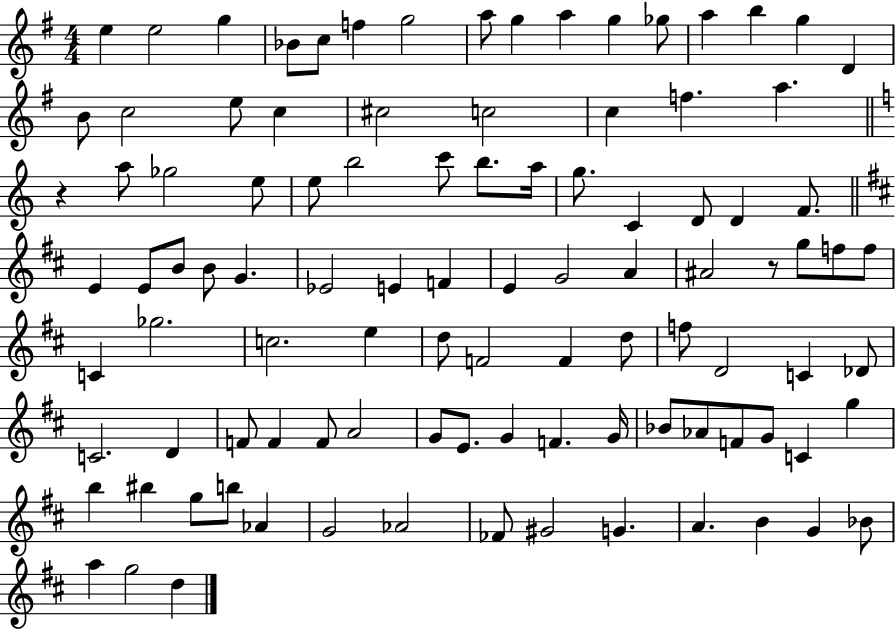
E5/q E5/h G5/q Bb4/e C5/e F5/q G5/h A5/e G5/q A5/q G5/q Gb5/e A5/q B5/q G5/q D4/q B4/e C5/h E5/e C5/q C#5/h C5/h C5/q F5/q. A5/q. R/q A5/e Gb5/h E5/e E5/e B5/h C6/e B5/e. A5/s G5/e. C4/q D4/e D4/q F4/e. E4/q E4/e B4/e B4/e G4/q. Eb4/h E4/q F4/q E4/q G4/h A4/q A#4/h R/e G5/e F5/e F5/e C4/q Gb5/h. C5/h. E5/q D5/e F4/h F4/q D5/e F5/e D4/h C4/q Db4/e C4/h. D4/q F4/e F4/q F4/e A4/h G4/e E4/e. G4/q F4/q. G4/s Bb4/e Ab4/e F4/e G4/e C4/q G5/q B5/q B#5/q G5/e B5/e Ab4/q G4/h Ab4/h Fb4/e G#4/h G4/q. A4/q. B4/q G4/q Bb4/e A5/q G5/h D5/q